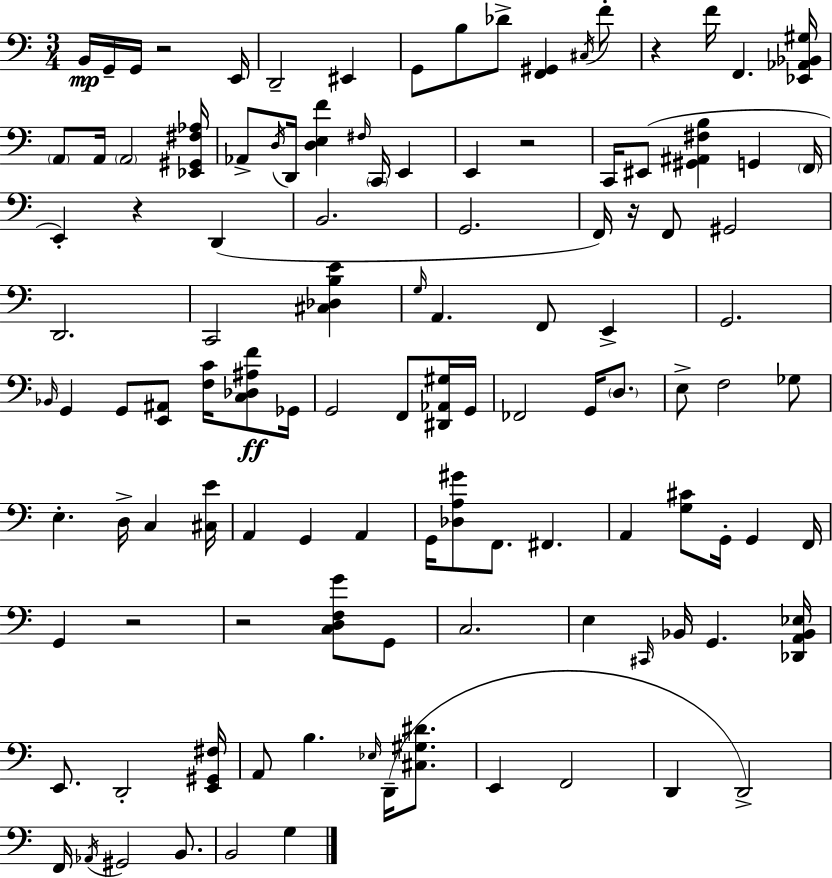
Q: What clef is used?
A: bass